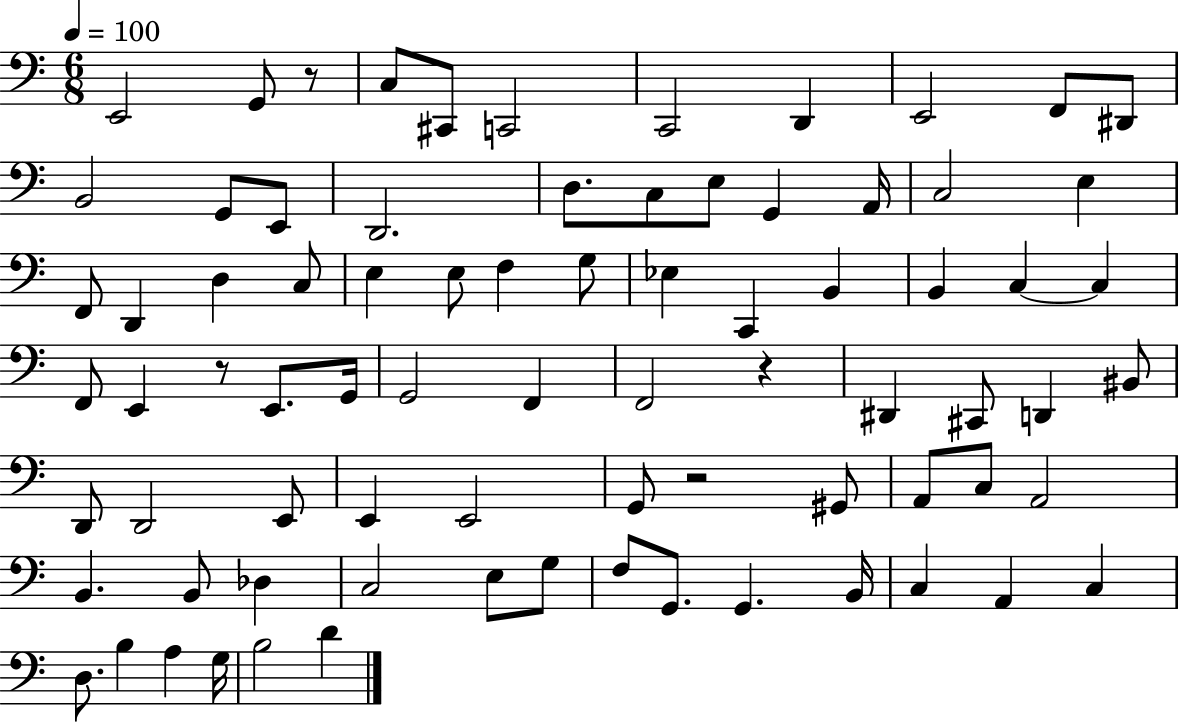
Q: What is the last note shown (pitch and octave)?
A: D4